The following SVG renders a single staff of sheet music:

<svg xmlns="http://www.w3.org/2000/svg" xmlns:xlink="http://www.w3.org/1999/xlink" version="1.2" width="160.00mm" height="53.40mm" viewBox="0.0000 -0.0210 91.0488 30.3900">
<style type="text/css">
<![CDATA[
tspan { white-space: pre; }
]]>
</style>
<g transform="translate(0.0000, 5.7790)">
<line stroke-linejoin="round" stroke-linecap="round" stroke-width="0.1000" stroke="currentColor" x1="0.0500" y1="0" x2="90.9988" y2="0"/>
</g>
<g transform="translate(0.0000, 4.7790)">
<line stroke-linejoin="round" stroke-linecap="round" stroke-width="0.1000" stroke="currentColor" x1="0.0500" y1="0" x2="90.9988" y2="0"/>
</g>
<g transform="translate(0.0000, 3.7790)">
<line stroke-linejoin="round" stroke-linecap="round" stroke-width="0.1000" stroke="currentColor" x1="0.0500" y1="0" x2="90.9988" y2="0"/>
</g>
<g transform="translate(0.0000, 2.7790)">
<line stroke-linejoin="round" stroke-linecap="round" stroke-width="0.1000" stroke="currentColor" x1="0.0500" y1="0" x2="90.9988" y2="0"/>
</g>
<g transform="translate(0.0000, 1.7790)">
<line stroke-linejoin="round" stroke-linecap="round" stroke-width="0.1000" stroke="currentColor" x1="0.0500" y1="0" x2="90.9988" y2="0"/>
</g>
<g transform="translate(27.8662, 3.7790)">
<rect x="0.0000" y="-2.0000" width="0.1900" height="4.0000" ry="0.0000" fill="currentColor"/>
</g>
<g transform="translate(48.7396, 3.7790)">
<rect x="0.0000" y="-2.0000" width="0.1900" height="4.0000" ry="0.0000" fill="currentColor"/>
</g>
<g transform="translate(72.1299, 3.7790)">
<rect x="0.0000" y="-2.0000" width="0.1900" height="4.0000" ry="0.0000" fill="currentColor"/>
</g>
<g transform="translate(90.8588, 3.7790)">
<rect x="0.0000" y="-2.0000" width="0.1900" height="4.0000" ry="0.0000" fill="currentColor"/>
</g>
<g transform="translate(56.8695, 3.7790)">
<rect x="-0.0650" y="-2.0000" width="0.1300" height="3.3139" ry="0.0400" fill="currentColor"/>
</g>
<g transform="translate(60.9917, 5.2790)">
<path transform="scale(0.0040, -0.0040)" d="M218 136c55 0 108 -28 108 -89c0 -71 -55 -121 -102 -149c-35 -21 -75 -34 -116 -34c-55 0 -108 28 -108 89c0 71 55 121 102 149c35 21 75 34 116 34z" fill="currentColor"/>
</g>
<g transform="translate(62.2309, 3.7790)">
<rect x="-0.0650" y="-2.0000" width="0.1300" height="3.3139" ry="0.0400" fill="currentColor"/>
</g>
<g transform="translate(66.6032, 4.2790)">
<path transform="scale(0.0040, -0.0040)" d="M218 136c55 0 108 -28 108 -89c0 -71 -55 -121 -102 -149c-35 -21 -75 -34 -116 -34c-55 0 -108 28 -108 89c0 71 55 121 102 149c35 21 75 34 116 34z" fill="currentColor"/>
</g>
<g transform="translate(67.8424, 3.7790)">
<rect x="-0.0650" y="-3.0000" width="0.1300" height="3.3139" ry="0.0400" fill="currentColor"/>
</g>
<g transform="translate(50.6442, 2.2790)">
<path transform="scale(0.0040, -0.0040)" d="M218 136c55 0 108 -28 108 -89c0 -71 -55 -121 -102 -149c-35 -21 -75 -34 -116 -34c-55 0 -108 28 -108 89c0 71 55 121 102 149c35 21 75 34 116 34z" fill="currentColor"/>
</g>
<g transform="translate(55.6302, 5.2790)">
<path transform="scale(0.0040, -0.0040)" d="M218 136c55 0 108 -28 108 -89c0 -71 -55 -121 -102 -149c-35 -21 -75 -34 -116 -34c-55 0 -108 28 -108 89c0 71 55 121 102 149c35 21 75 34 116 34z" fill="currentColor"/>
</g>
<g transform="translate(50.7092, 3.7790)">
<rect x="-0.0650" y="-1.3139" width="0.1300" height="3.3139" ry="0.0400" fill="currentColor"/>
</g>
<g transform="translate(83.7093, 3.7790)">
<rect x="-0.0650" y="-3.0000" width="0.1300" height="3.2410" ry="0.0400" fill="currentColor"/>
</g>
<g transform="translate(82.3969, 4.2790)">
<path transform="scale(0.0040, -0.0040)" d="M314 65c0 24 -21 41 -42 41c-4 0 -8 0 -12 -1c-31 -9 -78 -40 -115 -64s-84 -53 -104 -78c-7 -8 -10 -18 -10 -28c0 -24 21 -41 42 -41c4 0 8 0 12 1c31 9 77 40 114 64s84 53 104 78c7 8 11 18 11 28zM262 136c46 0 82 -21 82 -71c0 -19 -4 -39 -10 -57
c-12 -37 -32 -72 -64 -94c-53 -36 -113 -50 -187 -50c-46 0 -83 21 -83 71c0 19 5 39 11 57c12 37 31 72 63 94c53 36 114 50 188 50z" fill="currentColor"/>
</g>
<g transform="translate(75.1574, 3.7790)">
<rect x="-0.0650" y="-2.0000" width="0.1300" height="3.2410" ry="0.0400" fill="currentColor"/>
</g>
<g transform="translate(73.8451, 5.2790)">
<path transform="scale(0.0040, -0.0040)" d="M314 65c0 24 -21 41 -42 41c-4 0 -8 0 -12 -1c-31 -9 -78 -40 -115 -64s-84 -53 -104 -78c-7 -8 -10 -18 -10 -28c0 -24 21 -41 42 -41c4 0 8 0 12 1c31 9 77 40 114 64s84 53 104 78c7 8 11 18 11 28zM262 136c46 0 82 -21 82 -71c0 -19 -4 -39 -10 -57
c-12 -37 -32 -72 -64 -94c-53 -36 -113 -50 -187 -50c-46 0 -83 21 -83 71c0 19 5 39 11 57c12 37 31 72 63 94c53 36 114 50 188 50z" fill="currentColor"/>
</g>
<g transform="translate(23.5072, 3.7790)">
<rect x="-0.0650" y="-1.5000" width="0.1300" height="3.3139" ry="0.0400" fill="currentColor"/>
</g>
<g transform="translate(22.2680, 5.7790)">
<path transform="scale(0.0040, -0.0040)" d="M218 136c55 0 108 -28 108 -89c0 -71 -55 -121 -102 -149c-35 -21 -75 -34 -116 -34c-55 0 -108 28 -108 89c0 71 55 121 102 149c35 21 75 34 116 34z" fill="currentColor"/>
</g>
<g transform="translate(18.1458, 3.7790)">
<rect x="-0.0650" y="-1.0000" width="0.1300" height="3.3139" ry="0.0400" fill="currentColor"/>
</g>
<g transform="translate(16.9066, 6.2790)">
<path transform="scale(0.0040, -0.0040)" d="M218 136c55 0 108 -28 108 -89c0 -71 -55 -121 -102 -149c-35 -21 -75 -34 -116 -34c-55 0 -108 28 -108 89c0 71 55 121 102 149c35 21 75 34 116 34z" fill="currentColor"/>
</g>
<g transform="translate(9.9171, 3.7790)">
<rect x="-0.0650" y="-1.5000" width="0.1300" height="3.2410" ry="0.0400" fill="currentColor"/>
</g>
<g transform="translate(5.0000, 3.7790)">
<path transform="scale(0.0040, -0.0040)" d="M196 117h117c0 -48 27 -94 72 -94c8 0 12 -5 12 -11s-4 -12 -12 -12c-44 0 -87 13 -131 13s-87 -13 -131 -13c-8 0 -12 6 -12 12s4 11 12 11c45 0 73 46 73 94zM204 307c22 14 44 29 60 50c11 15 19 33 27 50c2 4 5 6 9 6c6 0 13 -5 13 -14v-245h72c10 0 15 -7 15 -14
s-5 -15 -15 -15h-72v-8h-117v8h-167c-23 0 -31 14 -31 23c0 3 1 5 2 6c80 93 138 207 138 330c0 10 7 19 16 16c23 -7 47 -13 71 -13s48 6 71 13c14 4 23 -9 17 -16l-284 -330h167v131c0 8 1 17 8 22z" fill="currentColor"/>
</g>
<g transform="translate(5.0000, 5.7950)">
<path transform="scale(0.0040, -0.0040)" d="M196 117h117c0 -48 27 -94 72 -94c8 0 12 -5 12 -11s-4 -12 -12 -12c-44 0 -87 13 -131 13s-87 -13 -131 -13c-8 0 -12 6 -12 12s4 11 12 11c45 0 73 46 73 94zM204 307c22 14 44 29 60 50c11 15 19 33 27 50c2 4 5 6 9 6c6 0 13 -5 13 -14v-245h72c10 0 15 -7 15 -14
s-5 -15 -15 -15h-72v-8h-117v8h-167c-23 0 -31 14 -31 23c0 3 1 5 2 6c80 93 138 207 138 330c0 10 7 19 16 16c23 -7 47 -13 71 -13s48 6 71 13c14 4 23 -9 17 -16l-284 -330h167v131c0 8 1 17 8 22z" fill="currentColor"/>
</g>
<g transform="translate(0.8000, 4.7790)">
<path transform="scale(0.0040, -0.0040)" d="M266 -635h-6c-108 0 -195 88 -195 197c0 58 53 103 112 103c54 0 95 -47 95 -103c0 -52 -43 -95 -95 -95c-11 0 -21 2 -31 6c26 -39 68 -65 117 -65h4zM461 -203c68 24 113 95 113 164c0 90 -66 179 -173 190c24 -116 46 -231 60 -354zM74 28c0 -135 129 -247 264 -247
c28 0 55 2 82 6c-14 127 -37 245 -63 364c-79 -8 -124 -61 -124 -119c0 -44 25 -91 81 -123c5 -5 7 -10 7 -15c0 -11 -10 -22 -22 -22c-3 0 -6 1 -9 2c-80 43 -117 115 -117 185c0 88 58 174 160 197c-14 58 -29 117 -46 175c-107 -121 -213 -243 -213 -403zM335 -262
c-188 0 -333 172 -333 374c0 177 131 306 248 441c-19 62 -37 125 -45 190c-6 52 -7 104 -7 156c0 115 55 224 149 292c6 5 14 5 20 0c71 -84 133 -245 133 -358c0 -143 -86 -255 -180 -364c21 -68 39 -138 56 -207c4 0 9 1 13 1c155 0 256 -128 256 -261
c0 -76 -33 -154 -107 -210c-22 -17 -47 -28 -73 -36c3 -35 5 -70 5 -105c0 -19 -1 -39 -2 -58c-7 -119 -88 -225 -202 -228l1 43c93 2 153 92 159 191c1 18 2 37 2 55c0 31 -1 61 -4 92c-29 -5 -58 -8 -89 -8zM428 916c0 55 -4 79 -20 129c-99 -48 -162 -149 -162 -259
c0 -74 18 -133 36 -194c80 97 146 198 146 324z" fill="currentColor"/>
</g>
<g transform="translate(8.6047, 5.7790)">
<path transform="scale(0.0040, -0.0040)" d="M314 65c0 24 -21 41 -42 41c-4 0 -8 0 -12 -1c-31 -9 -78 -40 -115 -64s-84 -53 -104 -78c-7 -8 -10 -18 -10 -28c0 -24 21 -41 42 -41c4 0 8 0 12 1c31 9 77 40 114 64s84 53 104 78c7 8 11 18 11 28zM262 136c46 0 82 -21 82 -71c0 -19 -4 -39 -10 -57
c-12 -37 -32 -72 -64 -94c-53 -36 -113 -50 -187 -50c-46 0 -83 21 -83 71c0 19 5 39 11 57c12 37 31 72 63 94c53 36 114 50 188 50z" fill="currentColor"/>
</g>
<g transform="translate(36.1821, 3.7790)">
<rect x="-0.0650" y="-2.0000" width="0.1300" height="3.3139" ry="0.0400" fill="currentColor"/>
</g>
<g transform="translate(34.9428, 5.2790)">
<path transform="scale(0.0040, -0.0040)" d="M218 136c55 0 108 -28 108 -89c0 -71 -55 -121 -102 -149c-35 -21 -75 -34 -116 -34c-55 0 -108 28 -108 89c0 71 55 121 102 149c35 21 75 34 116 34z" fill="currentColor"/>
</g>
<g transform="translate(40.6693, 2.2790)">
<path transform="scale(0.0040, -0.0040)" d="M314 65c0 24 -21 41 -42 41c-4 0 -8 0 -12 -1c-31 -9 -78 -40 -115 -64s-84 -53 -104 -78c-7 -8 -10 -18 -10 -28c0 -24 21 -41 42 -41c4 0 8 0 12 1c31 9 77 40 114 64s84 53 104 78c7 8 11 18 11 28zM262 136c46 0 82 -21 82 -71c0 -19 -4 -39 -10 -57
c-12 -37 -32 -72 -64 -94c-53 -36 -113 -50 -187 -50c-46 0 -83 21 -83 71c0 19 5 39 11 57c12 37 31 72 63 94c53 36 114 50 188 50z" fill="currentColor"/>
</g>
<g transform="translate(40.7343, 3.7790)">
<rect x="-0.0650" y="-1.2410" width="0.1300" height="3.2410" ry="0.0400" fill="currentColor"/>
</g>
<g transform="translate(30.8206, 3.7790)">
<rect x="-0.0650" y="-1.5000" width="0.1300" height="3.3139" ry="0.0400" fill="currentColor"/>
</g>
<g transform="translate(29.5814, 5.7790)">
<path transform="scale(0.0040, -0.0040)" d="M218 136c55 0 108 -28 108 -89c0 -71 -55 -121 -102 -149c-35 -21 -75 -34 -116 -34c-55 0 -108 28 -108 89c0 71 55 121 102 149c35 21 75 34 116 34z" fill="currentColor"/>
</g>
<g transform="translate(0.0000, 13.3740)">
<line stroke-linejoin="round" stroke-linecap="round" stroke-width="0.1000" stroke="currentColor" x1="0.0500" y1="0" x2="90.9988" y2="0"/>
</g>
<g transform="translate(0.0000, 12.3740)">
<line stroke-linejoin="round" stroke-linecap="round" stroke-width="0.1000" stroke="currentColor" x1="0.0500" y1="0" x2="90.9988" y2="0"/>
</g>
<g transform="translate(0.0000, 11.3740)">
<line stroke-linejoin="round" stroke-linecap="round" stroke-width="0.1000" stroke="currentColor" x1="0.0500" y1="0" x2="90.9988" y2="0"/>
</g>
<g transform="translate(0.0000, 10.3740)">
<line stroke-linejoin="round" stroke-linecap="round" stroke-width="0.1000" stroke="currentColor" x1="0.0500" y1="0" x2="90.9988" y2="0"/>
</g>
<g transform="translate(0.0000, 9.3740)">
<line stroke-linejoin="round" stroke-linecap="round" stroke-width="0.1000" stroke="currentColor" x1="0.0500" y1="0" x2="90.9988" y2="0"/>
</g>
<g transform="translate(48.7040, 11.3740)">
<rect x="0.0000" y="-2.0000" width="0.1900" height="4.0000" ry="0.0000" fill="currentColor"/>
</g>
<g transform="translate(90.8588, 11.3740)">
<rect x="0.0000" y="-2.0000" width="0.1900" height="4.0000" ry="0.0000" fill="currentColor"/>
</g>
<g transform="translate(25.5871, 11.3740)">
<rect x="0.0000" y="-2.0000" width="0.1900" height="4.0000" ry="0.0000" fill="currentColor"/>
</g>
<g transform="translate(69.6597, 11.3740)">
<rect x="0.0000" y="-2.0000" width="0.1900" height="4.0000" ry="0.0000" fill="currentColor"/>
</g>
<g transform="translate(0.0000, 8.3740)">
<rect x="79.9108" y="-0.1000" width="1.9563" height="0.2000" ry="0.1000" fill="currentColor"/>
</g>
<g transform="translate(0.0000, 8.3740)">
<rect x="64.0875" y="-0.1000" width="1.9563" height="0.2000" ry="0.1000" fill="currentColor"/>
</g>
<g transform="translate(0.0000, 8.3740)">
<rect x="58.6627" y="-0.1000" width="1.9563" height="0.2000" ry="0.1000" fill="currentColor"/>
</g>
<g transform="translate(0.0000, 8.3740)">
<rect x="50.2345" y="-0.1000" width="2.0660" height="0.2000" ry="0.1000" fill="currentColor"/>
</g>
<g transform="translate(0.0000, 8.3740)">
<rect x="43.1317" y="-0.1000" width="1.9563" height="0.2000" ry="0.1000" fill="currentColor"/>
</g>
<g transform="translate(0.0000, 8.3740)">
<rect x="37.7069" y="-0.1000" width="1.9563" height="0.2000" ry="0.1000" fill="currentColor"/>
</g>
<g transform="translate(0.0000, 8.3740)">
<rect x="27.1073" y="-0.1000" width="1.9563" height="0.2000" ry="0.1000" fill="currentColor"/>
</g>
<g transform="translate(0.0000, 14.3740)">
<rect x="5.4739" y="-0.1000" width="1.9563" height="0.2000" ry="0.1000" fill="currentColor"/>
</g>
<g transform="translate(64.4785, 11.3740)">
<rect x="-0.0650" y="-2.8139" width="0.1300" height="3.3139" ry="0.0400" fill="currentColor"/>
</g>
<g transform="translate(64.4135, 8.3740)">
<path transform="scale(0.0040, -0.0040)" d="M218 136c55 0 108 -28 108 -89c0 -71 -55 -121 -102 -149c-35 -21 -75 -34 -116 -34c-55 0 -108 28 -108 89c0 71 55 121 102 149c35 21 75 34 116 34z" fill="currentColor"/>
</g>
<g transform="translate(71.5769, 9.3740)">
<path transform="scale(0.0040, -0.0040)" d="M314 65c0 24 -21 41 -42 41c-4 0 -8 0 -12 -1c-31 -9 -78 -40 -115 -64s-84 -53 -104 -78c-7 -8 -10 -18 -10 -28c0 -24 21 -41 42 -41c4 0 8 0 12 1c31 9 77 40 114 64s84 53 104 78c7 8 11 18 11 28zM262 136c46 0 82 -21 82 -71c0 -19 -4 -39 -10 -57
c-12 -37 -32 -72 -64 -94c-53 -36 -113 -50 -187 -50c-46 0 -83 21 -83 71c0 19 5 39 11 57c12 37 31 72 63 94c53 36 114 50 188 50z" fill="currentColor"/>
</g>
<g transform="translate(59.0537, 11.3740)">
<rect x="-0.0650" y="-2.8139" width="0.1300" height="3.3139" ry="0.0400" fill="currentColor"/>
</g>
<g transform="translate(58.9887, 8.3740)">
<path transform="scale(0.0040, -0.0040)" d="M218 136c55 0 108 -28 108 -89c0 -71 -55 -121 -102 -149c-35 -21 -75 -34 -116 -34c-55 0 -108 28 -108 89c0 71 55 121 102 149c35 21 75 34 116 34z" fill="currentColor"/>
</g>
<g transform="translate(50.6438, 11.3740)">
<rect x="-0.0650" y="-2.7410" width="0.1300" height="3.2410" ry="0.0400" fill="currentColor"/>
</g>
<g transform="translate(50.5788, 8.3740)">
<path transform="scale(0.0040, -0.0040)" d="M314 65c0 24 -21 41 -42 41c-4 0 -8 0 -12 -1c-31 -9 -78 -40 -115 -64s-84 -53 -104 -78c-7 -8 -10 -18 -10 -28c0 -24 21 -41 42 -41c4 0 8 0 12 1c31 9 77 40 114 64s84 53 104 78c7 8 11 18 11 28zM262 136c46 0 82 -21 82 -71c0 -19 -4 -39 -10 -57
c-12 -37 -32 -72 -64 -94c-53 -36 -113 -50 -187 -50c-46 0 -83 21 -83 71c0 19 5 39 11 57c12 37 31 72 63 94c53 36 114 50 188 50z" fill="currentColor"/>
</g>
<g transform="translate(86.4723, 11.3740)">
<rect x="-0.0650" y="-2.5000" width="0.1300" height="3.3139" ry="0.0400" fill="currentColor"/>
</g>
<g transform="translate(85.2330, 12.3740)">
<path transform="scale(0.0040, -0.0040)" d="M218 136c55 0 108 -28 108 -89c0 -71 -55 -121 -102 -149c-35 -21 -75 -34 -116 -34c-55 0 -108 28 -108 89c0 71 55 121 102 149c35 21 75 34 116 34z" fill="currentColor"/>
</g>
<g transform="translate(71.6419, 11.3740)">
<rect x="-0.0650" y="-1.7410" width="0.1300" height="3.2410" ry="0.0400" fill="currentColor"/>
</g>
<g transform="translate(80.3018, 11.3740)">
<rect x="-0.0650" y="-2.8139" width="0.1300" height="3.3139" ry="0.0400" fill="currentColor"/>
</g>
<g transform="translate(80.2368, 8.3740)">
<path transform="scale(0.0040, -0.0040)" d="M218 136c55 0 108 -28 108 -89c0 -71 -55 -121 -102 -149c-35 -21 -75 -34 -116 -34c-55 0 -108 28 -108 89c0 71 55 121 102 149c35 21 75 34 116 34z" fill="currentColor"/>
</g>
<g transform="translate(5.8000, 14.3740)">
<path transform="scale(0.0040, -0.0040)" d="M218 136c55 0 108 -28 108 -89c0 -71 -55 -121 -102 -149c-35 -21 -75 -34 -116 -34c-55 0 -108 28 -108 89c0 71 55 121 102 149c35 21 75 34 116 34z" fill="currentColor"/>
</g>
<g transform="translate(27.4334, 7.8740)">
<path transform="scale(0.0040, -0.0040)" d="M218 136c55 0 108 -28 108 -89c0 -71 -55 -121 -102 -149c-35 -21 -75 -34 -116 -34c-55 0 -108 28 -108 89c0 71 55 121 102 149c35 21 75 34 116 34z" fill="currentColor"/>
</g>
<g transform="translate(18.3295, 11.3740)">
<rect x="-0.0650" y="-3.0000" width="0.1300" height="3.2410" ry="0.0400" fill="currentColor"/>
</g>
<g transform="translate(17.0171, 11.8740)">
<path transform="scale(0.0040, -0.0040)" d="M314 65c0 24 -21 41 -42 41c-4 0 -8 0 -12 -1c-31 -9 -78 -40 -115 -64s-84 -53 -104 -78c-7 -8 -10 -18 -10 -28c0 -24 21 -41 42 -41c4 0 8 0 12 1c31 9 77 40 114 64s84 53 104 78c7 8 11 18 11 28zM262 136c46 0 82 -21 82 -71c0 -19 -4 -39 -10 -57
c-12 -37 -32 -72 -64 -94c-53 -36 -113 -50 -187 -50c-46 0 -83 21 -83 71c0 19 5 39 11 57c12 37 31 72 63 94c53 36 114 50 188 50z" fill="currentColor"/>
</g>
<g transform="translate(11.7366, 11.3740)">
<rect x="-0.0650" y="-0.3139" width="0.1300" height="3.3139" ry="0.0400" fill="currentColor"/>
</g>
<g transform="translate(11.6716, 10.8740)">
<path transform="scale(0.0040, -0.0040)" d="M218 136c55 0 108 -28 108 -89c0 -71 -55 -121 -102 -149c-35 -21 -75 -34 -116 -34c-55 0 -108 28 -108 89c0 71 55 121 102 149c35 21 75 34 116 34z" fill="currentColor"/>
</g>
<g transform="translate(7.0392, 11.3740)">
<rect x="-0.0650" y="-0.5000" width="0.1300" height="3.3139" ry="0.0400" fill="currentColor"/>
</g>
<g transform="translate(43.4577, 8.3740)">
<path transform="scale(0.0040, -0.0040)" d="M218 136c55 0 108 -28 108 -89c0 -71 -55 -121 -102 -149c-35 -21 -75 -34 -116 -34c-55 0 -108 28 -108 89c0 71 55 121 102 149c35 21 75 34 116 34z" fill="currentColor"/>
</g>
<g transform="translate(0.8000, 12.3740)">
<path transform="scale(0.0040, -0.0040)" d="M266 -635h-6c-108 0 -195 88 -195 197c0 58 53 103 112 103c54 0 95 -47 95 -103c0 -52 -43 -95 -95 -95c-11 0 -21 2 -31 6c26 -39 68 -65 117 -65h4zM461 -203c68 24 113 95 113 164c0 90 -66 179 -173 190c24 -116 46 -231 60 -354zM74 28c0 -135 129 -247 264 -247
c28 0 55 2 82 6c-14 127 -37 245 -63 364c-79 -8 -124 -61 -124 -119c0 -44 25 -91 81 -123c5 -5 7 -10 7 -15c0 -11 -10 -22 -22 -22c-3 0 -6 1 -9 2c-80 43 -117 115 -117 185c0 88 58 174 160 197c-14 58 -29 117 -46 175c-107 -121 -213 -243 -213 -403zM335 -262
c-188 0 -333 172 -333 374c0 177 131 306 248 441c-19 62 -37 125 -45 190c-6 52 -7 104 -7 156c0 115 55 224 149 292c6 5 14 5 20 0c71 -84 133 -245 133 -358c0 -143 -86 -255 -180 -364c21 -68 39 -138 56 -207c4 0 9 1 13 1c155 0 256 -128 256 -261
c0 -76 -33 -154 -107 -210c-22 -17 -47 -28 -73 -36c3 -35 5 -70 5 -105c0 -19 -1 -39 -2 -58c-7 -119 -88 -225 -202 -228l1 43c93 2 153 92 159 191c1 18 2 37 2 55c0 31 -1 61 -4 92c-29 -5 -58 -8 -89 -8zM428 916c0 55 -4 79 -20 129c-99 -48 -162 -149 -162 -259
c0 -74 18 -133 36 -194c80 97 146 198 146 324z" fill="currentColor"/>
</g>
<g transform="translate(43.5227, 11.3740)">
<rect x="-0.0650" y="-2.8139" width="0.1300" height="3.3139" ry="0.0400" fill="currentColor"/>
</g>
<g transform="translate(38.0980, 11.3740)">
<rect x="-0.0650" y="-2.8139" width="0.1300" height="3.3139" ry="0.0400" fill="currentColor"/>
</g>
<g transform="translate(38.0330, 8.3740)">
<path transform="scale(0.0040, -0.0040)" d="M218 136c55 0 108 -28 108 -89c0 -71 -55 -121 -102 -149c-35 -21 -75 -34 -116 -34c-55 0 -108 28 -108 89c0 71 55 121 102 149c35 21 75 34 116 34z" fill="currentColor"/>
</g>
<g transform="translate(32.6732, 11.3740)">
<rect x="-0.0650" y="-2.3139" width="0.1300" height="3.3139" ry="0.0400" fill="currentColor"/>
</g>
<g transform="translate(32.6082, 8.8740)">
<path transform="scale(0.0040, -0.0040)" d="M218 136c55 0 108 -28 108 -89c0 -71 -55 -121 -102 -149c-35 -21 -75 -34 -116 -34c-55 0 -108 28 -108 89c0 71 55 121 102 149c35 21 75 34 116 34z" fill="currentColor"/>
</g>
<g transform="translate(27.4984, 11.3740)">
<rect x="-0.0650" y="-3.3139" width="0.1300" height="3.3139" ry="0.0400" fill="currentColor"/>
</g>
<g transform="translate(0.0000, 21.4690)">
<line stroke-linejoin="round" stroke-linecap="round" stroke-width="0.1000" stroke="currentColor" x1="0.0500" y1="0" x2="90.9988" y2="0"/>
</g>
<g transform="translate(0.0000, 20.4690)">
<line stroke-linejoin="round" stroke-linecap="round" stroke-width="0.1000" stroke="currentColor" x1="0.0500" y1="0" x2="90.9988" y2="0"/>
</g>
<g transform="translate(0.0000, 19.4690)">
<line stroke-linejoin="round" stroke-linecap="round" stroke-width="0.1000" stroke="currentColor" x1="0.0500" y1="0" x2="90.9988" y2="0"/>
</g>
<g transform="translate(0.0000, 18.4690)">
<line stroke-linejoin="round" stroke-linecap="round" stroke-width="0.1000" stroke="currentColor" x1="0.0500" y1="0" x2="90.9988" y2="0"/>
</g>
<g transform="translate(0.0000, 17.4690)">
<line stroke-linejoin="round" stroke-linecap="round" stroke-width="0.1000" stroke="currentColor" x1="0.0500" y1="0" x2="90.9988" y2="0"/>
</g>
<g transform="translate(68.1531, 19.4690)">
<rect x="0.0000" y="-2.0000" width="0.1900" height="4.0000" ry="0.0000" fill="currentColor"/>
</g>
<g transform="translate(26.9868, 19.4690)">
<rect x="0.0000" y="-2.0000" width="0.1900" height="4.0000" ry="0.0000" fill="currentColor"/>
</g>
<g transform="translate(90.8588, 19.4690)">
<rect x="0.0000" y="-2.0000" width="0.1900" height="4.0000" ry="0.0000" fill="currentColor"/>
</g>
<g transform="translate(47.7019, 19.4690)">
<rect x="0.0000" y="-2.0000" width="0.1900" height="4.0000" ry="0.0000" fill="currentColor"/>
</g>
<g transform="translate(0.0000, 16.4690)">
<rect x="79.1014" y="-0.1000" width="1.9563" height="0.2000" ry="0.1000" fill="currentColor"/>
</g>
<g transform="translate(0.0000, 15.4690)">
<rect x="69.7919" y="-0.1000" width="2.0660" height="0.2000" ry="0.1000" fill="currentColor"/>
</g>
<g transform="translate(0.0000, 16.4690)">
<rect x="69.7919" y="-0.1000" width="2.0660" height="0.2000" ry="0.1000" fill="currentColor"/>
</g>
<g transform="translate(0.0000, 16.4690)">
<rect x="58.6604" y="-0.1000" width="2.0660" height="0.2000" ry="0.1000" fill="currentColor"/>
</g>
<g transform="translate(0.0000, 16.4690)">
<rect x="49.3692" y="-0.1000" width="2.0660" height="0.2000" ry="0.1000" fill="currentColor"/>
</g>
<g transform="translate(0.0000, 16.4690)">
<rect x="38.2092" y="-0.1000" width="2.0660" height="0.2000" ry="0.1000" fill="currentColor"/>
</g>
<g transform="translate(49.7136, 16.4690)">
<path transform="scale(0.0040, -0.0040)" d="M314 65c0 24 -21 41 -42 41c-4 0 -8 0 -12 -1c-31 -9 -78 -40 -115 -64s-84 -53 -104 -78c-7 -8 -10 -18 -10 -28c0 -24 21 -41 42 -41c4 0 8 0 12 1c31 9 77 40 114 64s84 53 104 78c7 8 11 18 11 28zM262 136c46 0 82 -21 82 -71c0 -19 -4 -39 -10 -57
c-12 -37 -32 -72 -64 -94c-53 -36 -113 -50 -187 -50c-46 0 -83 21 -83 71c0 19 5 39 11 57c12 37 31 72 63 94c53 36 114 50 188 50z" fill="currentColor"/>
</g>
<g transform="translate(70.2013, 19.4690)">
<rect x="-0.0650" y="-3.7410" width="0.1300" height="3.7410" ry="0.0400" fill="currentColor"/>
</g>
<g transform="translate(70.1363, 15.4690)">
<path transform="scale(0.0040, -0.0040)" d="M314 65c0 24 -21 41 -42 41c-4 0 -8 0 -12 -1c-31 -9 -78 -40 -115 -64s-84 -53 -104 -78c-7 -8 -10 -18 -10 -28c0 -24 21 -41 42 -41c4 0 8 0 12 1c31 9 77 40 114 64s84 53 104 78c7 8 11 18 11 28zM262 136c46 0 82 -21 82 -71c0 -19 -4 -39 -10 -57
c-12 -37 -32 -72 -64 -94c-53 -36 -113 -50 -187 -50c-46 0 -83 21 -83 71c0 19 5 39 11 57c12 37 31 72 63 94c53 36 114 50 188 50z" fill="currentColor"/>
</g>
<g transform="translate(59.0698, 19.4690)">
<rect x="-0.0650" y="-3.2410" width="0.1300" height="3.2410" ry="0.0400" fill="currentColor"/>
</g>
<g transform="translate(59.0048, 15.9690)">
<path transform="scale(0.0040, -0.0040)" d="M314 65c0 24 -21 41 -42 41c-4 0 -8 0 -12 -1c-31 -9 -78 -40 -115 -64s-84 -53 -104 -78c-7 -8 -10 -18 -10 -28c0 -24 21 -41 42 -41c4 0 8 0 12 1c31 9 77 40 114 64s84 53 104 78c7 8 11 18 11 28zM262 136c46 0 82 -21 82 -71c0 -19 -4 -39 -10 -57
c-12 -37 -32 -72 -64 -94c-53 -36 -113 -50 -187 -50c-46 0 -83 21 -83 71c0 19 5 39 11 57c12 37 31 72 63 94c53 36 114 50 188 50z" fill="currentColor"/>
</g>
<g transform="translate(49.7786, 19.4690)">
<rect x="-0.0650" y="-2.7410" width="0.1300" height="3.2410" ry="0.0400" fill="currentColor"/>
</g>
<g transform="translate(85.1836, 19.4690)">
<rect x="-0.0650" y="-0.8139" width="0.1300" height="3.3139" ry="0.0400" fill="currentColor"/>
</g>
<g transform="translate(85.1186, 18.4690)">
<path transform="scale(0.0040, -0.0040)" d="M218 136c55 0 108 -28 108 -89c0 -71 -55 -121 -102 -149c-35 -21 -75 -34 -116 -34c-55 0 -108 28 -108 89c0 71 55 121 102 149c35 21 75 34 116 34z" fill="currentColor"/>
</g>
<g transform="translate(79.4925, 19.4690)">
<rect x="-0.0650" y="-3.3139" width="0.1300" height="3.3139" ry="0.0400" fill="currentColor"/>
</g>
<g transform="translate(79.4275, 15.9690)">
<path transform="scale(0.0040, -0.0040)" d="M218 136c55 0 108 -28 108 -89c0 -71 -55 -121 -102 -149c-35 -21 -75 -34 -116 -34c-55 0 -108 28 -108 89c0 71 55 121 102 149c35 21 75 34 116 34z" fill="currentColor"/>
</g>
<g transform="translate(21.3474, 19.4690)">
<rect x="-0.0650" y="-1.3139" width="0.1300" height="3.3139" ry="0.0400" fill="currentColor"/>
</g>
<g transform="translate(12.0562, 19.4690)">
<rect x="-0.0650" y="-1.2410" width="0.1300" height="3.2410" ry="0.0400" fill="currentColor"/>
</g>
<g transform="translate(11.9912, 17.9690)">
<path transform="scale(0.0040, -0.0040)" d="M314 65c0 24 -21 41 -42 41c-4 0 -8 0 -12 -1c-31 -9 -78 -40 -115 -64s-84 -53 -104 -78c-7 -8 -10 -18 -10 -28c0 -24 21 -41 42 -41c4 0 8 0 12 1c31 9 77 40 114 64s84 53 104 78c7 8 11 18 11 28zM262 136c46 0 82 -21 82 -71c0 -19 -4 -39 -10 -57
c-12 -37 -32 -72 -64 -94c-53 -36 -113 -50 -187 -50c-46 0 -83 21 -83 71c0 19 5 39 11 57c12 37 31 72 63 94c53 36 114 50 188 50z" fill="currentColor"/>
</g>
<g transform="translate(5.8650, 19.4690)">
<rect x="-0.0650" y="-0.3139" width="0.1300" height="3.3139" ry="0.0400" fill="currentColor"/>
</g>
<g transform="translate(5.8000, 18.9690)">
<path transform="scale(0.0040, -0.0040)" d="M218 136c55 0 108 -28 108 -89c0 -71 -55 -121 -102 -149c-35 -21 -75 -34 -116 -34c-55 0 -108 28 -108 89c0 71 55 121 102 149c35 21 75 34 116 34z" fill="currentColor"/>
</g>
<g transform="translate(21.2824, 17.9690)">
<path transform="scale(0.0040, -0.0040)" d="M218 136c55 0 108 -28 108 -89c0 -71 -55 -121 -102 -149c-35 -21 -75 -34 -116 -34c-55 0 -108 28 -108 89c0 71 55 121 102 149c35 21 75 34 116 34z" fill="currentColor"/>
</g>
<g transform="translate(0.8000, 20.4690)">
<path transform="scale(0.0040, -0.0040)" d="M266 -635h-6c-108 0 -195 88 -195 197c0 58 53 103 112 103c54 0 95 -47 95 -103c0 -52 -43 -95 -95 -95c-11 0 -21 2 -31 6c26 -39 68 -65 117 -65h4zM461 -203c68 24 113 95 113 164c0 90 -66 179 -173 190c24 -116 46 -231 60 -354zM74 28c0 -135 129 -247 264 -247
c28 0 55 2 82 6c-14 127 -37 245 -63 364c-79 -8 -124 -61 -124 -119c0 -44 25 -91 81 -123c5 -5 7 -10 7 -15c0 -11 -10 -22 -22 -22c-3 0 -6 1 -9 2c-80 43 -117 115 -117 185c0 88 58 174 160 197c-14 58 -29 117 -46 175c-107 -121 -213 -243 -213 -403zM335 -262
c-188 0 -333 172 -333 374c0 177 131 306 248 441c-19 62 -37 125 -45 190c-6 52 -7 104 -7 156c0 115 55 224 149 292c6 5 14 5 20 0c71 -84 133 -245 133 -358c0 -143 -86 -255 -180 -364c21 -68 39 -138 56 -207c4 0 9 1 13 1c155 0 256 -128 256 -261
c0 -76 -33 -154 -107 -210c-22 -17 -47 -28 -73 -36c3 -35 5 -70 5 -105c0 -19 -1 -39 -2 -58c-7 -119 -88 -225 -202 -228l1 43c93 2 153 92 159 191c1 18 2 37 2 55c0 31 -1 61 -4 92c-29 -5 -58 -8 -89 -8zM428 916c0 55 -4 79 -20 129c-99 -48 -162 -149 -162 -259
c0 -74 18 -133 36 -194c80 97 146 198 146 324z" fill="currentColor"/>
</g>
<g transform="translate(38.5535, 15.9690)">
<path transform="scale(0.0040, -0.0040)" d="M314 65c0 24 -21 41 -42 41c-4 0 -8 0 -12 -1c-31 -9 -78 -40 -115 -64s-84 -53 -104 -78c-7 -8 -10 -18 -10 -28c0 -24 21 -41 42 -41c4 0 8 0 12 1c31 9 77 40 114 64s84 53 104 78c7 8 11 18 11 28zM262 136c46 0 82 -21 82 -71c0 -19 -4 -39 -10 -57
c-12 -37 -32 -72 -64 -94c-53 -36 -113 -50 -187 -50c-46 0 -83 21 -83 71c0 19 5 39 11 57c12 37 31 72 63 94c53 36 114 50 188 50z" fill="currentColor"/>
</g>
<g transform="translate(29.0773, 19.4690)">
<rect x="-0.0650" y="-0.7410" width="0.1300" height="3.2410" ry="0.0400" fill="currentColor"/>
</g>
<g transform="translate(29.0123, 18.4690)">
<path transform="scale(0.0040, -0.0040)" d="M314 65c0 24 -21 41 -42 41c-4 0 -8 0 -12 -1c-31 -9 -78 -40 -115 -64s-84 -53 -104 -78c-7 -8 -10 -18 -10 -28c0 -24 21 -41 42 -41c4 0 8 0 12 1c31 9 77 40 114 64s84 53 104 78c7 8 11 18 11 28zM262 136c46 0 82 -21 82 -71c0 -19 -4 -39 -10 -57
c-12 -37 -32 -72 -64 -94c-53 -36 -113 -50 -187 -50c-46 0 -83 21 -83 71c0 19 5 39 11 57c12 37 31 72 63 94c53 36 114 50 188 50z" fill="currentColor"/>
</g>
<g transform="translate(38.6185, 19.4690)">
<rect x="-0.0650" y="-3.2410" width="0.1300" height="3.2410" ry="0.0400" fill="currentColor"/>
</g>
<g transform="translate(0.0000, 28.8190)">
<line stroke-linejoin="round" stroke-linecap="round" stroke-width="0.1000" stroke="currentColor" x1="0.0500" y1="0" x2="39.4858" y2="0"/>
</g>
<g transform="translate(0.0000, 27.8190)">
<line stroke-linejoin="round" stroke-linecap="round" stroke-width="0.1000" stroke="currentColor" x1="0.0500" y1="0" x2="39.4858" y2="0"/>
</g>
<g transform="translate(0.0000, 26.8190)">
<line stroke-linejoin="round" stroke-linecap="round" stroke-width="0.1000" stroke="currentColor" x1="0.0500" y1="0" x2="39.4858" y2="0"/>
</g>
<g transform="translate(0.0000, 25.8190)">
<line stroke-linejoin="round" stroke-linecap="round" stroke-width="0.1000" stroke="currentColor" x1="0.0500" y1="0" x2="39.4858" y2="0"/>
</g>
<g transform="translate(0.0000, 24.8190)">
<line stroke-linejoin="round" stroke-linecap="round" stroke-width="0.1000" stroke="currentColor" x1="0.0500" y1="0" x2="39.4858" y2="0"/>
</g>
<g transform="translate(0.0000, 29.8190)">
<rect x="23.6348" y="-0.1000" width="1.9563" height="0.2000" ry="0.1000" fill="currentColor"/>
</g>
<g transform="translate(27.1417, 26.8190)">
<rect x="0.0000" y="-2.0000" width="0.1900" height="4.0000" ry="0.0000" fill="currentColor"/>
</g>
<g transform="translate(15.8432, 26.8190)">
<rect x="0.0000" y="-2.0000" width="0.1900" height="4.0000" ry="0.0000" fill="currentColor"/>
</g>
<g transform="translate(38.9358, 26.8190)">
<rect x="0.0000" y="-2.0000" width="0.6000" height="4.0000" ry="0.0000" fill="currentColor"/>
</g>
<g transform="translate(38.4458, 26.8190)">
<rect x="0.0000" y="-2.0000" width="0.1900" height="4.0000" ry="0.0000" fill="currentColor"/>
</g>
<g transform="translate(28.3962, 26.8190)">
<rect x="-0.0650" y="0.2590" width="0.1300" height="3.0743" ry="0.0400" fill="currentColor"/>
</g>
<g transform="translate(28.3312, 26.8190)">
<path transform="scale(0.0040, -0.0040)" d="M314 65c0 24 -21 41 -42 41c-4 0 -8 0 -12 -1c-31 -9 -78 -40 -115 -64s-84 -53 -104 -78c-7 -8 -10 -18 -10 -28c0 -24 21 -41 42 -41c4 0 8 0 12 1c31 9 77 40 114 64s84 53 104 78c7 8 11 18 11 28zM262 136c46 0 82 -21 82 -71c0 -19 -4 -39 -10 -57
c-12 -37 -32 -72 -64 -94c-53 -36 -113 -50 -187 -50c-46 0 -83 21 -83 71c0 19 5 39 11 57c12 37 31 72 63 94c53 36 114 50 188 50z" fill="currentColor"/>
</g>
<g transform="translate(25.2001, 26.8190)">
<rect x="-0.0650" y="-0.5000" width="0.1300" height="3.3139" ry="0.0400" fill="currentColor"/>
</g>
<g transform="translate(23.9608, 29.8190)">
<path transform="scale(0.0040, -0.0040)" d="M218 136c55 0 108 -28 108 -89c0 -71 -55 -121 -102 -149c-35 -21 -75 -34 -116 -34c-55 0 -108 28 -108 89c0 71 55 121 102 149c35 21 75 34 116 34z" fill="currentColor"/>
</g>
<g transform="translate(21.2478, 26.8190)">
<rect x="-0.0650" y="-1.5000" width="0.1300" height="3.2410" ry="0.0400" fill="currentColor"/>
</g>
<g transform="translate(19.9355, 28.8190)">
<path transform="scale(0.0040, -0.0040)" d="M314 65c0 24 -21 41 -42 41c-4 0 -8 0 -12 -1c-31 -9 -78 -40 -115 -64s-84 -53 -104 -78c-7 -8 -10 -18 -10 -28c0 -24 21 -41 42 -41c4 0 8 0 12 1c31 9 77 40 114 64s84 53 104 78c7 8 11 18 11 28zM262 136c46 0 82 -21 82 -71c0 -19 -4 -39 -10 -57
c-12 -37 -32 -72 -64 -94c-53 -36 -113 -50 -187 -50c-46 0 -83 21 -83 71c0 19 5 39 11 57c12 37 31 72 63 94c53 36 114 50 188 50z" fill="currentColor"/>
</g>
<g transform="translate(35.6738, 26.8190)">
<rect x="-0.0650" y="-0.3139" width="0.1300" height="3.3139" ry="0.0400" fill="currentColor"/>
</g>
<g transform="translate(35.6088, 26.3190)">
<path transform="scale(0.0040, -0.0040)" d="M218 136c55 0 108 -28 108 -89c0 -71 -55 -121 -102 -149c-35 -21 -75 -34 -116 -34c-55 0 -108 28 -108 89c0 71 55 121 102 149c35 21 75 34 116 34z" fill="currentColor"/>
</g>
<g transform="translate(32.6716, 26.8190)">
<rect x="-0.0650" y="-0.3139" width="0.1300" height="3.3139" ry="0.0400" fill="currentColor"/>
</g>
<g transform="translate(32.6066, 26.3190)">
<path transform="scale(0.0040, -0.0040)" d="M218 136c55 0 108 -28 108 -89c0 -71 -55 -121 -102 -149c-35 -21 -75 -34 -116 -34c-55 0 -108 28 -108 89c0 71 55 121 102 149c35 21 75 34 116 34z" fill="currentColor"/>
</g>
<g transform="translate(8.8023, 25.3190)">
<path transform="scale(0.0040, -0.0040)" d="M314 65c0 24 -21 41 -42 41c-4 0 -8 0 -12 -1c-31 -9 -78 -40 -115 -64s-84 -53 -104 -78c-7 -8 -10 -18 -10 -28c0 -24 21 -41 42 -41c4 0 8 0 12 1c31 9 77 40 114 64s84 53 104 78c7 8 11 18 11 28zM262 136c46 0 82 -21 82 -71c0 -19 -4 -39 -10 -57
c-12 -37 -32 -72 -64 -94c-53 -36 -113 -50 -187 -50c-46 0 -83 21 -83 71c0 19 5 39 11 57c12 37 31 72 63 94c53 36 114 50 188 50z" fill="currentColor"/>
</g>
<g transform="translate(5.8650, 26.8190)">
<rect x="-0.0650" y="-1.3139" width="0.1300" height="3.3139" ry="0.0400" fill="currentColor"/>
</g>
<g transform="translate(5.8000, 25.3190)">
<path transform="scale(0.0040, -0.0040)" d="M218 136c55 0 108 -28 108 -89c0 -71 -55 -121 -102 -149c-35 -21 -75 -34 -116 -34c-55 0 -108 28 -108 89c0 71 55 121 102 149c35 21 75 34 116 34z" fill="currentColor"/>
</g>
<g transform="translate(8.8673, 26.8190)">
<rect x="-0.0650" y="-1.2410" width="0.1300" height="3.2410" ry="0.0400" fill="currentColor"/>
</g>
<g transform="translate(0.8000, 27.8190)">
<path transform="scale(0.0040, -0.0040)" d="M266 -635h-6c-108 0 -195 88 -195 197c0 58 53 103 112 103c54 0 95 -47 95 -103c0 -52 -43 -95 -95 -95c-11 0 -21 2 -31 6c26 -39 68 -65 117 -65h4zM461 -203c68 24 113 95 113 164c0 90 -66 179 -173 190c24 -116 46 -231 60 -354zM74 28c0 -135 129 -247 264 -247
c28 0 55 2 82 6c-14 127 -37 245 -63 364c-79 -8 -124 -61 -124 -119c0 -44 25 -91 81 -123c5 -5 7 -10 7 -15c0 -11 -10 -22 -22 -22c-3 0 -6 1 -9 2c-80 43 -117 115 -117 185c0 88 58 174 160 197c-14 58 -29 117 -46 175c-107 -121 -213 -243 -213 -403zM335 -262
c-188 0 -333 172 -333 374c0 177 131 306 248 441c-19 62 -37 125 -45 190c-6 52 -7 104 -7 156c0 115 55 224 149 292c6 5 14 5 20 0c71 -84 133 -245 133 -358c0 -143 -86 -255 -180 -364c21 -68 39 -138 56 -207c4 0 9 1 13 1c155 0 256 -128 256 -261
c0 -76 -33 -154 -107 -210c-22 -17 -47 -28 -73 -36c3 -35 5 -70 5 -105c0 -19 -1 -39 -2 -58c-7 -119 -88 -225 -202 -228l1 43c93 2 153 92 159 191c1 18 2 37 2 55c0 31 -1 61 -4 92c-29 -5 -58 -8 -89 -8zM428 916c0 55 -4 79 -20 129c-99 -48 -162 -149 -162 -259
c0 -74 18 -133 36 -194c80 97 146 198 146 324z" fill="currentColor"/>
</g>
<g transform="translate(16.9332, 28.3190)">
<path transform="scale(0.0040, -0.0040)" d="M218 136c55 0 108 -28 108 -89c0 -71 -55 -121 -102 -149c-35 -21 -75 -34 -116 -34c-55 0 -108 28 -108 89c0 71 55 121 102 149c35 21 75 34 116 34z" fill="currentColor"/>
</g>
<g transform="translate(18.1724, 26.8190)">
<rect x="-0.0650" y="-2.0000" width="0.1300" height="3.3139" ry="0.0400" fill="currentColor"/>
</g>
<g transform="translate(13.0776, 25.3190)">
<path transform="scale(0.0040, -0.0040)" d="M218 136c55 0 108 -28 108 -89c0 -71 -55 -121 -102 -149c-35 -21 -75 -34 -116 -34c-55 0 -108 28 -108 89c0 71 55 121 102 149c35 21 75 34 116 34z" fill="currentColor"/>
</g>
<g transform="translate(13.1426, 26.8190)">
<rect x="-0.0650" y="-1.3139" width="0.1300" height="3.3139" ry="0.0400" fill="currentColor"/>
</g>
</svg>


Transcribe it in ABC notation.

X:1
T:
M:4/4
L:1/8
K:C
E4 D2 E2 | E2 F2 e4 | e2 F2 F2 A2 | F4 A4 |
C2 c2 A4 | b2 g2 a2 a2 | a4 a2 a2 | f4 a2 G2 |
c2 e4 e2 | d4 b4 | a4 b4 | c'4 b2 d2 |
e2 e4 e2 | F2 E4 C2 | B4 c2 c2 |]